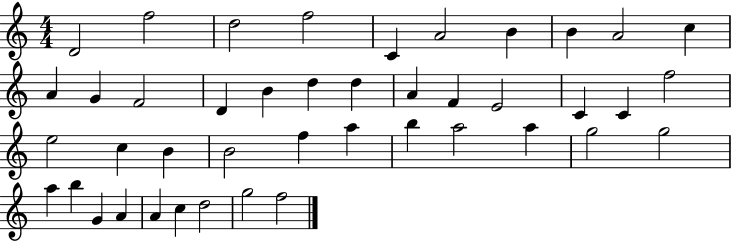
{
  \clef treble
  \numericTimeSignature
  \time 4/4
  \key c \major
  d'2 f''2 | d''2 f''2 | c'4 a'2 b'4 | b'4 a'2 c''4 | \break a'4 g'4 f'2 | d'4 b'4 d''4 d''4 | a'4 f'4 e'2 | c'4 c'4 f''2 | \break e''2 c''4 b'4 | b'2 f''4 a''4 | b''4 a''2 a''4 | g''2 g''2 | \break a''4 b''4 g'4 a'4 | a'4 c''4 d''2 | g''2 f''2 | \bar "|."
}